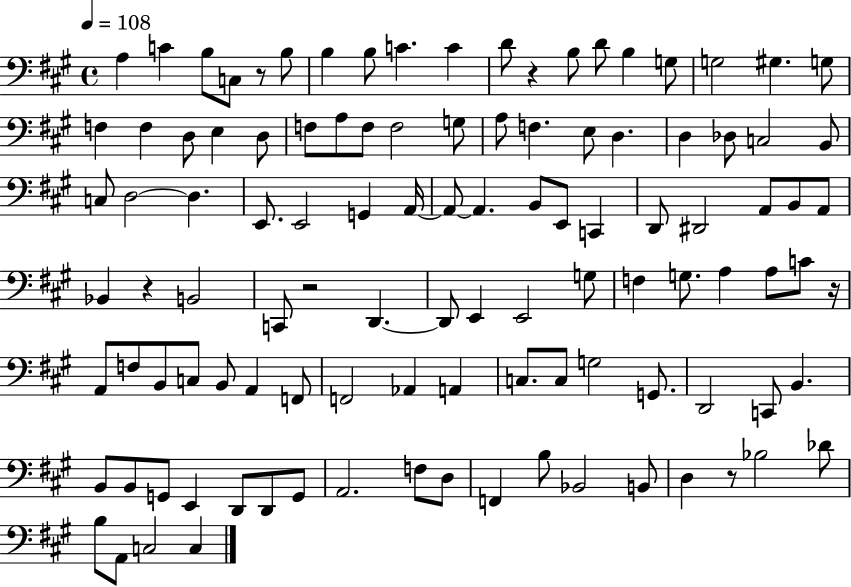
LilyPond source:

{
  \clef bass
  \time 4/4
  \defaultTimeSignature
  \key a \major
  \tempo 4 = 108
  a4 c'4 b8 c8 r8 b8 | b4 b8 c'4. c'4 | d'8 r4 b8 d'8 b4 g8 | g2 gis4. g8 | \break f4 f4 d8 e4 d8 | f8 a8 f8 f2 g8 | a8 f4. e8 d4. | d4 des8 c2 b,8 | \break c8 d2~ d4. | e,8. e,2 g,4 a,16~ | a,8~ a,4. b,8 e,8 c,4 | d,8 dis,2 a,8 b,8 a,8 | \break bes,4 r4 b,2 | c,8 r2 d,4.~ | d,8 e,4 e,2 g8 | f4 g8. a4 a8 c'8 r16 | \break a,8 f8 b,8 c8 b,8 a,4 f,8 | f,2 aes,4 a,4 | c8. c8 g2 g,8. | d,2 c,8 b,4. | \break b,8 b,8 g,8 e,4 d,8 d,8 g,8 | a,2. f8 d8 | f,4 b8 bes,2 b,8 | d4 r8 bes2 des'8 | \break b8 a,8 c2 c4 | \bar "|."
}